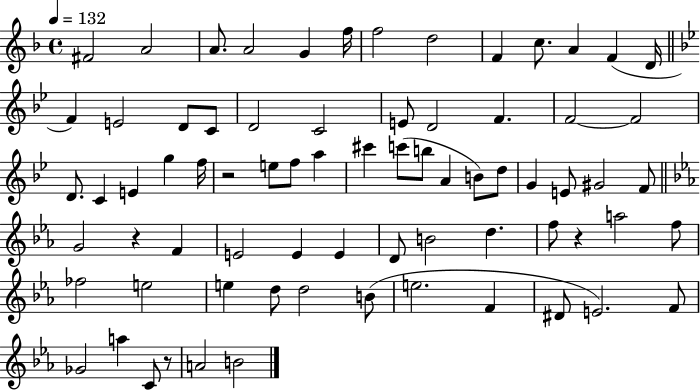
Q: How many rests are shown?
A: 4